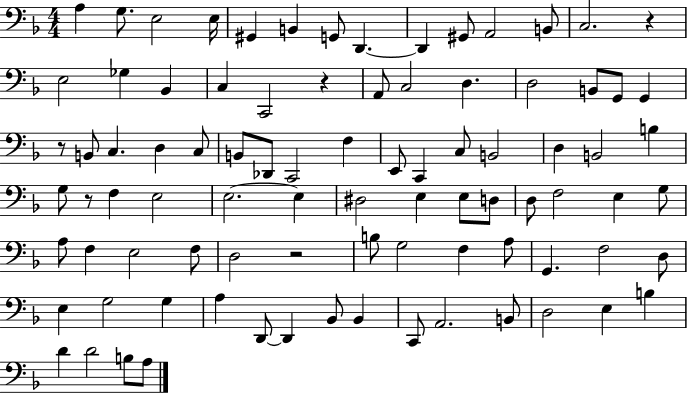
X:1
T:
M:4/4
L:1/8
K:F clef=bass
A,2 G,3/2 E,4 E,/2 | ^G,,2 =B,,2 =G,, D,,3- | D,,2 ^G,, A,,4 =B,, | C,6 z2 |
E,4 _G,2 B,,2 | C,2 C,,4 z2 | A,, C,4 D,3 | D,4 =B,, G,, G,,2 |
z =B,, C,3 D,2 C, | =B,, _D,, C,,4 F,2 | E,, C,,2 C, =B,,4 | D,2 =B,,4 =B,2 |
G, z F,2 E,4 | E,6- E,2 | ^D,4 E,2 E, =D, | D, F,4 E,2 G, |
A, F,2 E,4 F, | D,4 z4 | =B, G,4 F,2 A, | G,,3 F,4 D, |
E,2 G,4 G,2 | A,2 D,,- D,,2 B,, B,,2 | C,, A,,6 =B,, | D,4 E,2 =B,2 |
D2 D4 =B, A, |]